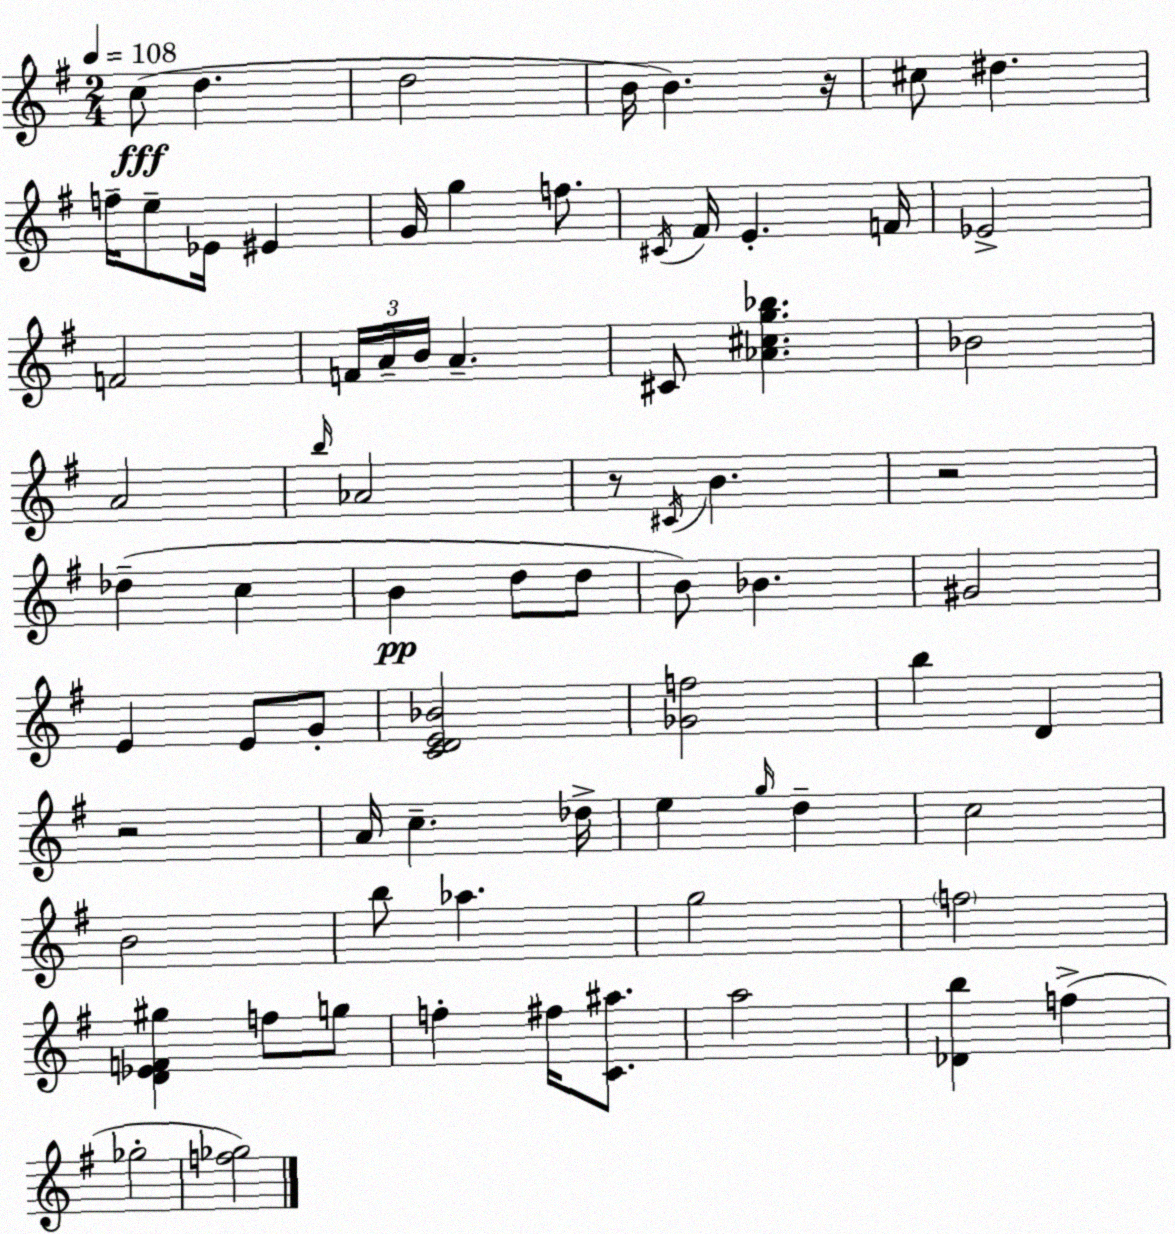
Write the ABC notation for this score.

X:1
T:
M:2/4
L:1/8
Q:1/4=108
K:G
(!fff!c d3 | d4 | B/2 B3) z/2 | ^c ^d3 |
!tenuto!=f/2 !tenuto!e _E/2 ^E2 | G/2 g2 =f3/2 | {/^C/2} F/2 .E3 =F/2 | !accent!_E4 |
=F4 | (3=F/2 !tenuto!A/2 B/2 !tenuto!A3 | ^C [_A^cg_b]3 | _B4 |
A4 | {b/2} _A4 | z {/^C/2} B3 | z4 |
(!tenuto!_d2 c2 | !pp!B2 d d | B) _B3 | ^G4 |
E2 E .G | [CDE_B]4 | [_G=f]4 | b2 D2 |
z4 | A/2 !tenuto!c3 !accent!_d/2 | e2 {g/2} !tenuto!d2 | c4 |
B4 | b _a3 | g4 | =f4 |
[D_E=F^g]2 =f =g | .=f2 ^f/2 [C^a]3/2 | a4 | [_Db]2 (!accent!=f2 |
._g4 | [=f_g]4) |]